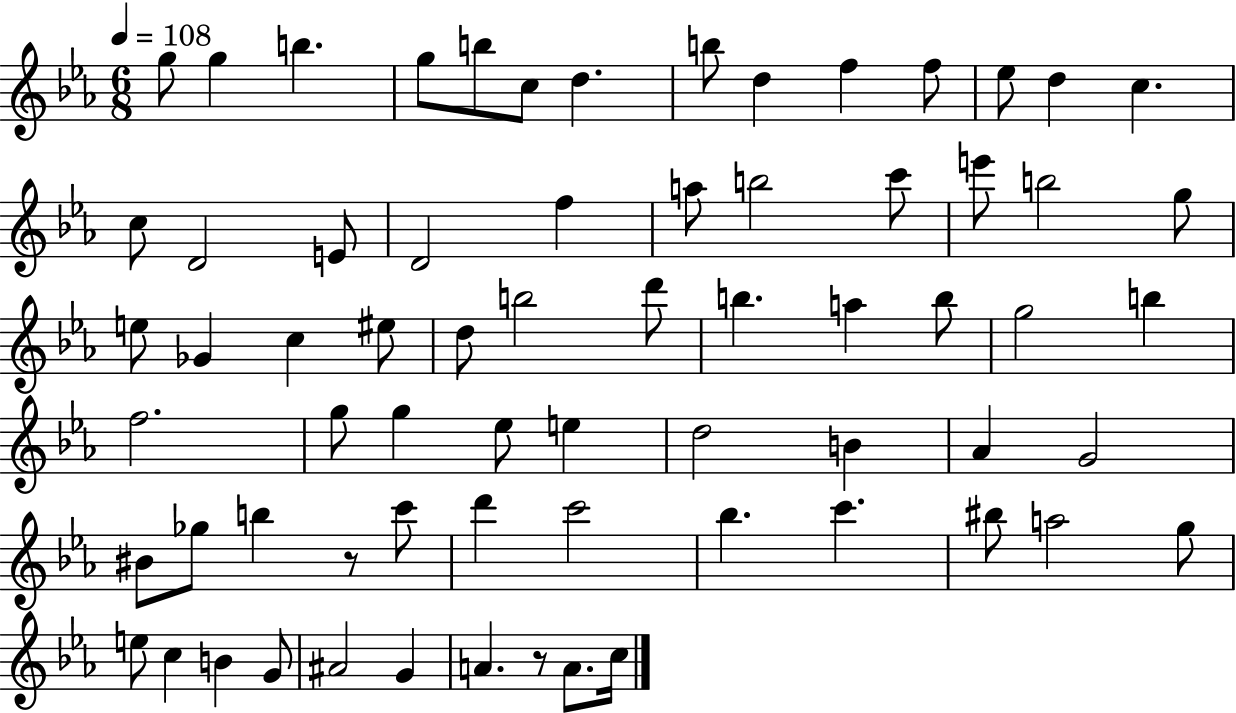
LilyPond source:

{
  \clef treble
  \numericTimeSignature
  \time 6/8
  \key ees \major
  \tempo 4 = 108
  g''8 g''4 b''4. | g''8 b''8 c''8 d''4. | b''8 d''4 f''4 f''8 | ees''8 d''4 c''4. | \break c''8 d'2 e'8 | d'2 f''4 | a''8 b''2 c'''8 | e'''8 b''2 g''8 | \break e''8 ges'4 c''4 eis''8 | d''8 b''2 d'''8 | b''4. a''4 b''8 | g''2 b''4 | \break f''2. | g''8 g''4 ees''8 e''4 | d''2 b'4 | aes'4 g'2 | \break bis'8 ges''8 b''4 r8 c'''8 | d'''4 c'''2 | bes''4. c'''4. | bis''8 a''2 g''8 | \break e''8 c''4 b'4 g'8 | ais'2 g'4 | a'4. r8 a'8. c''16 | \bar "|."
}